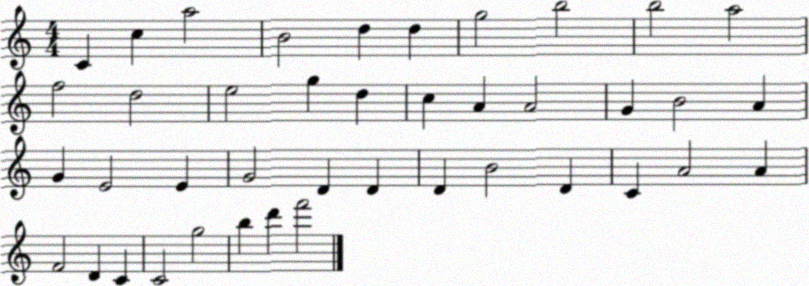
X:1
T:
M:4/4
L:1/8
K:C
C2 c2 a4 | B4 d2 d2 | g4 b4 | b4 a4 |
f4 d4 | e4 g2 d2 | c2 A2 A4 | G2 B4 A2 |
G2 E4 E2 | G4 D2 D2 | D2 B4 D2 | C2 A4 A2 |
F4 D2 C2 | C4 g4 | b2 d'2 f'4 |]